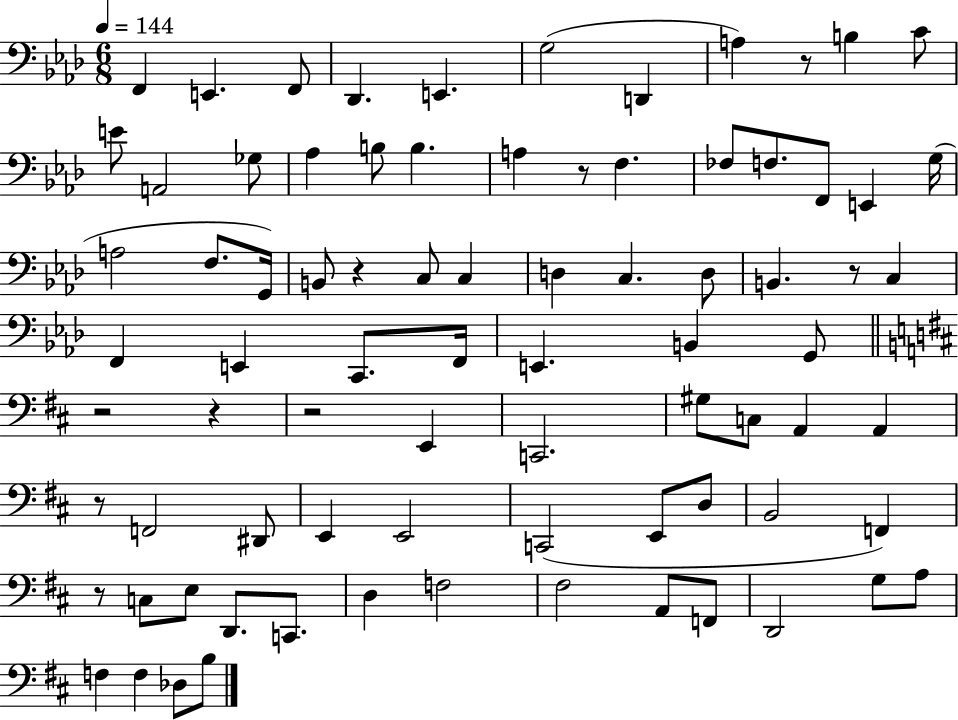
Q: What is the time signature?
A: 6/8